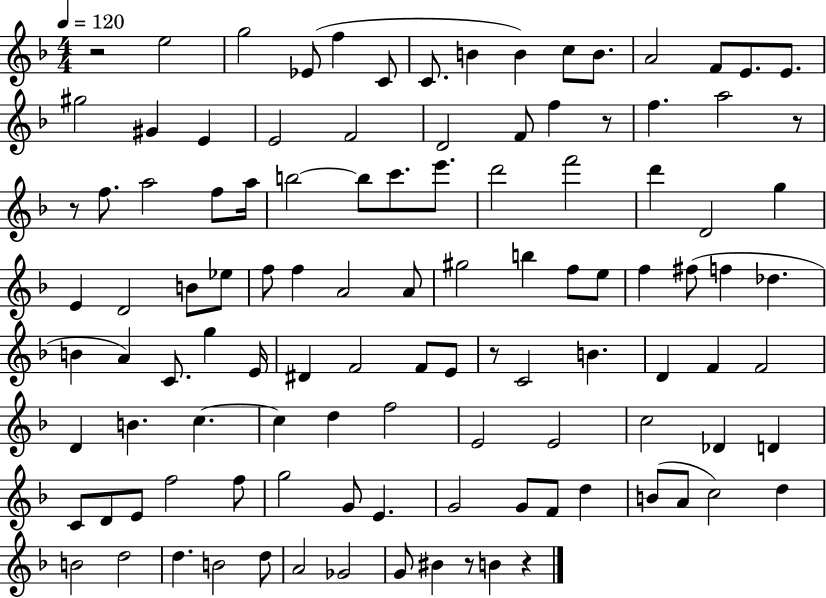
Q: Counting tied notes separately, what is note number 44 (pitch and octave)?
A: A4